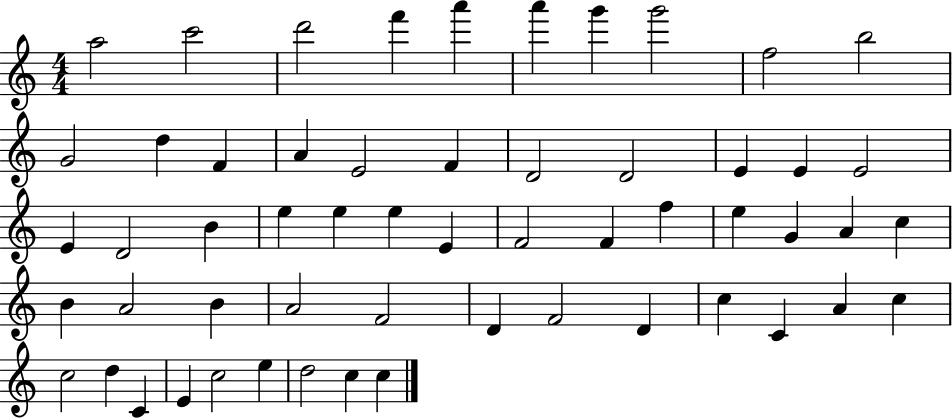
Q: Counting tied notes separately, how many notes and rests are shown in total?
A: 56